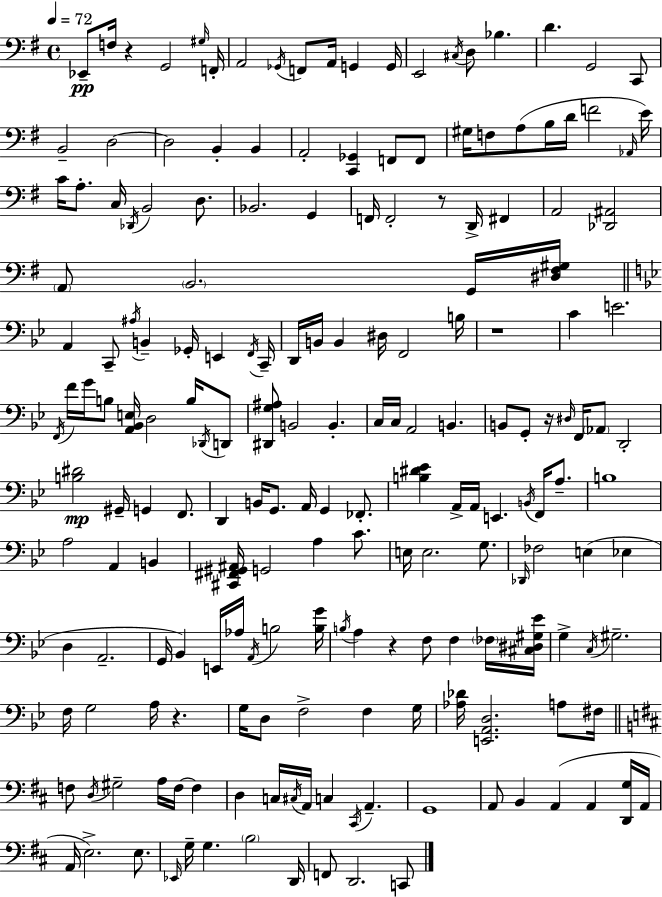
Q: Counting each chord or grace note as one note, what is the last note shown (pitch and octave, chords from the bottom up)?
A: C2